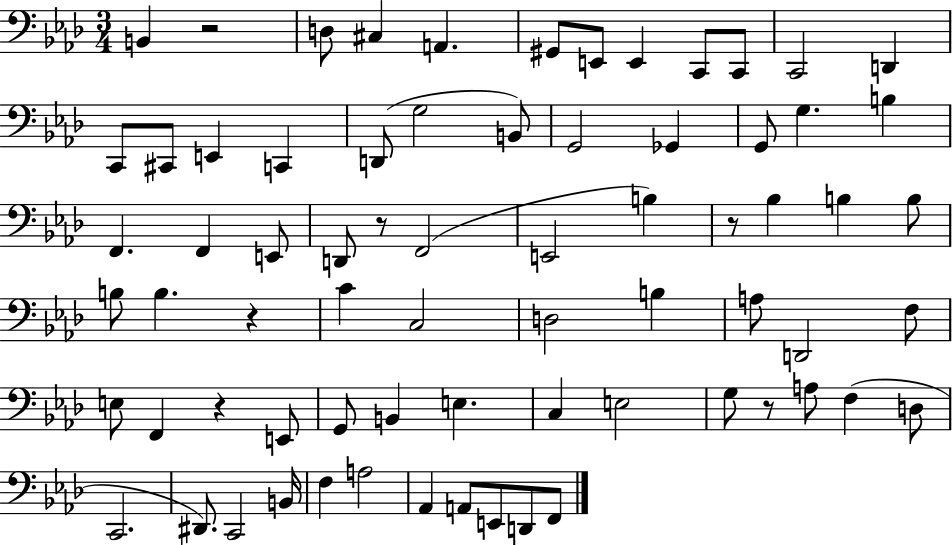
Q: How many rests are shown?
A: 6